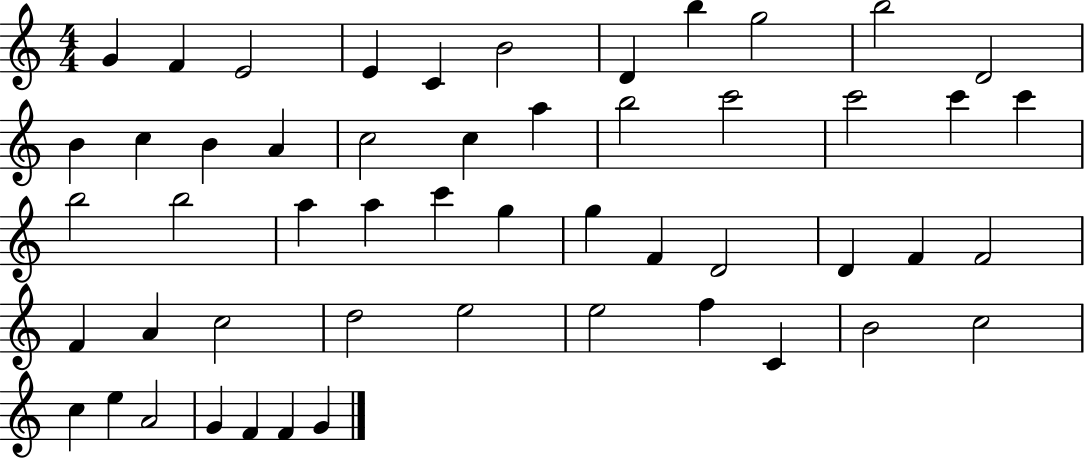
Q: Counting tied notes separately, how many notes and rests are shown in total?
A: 52